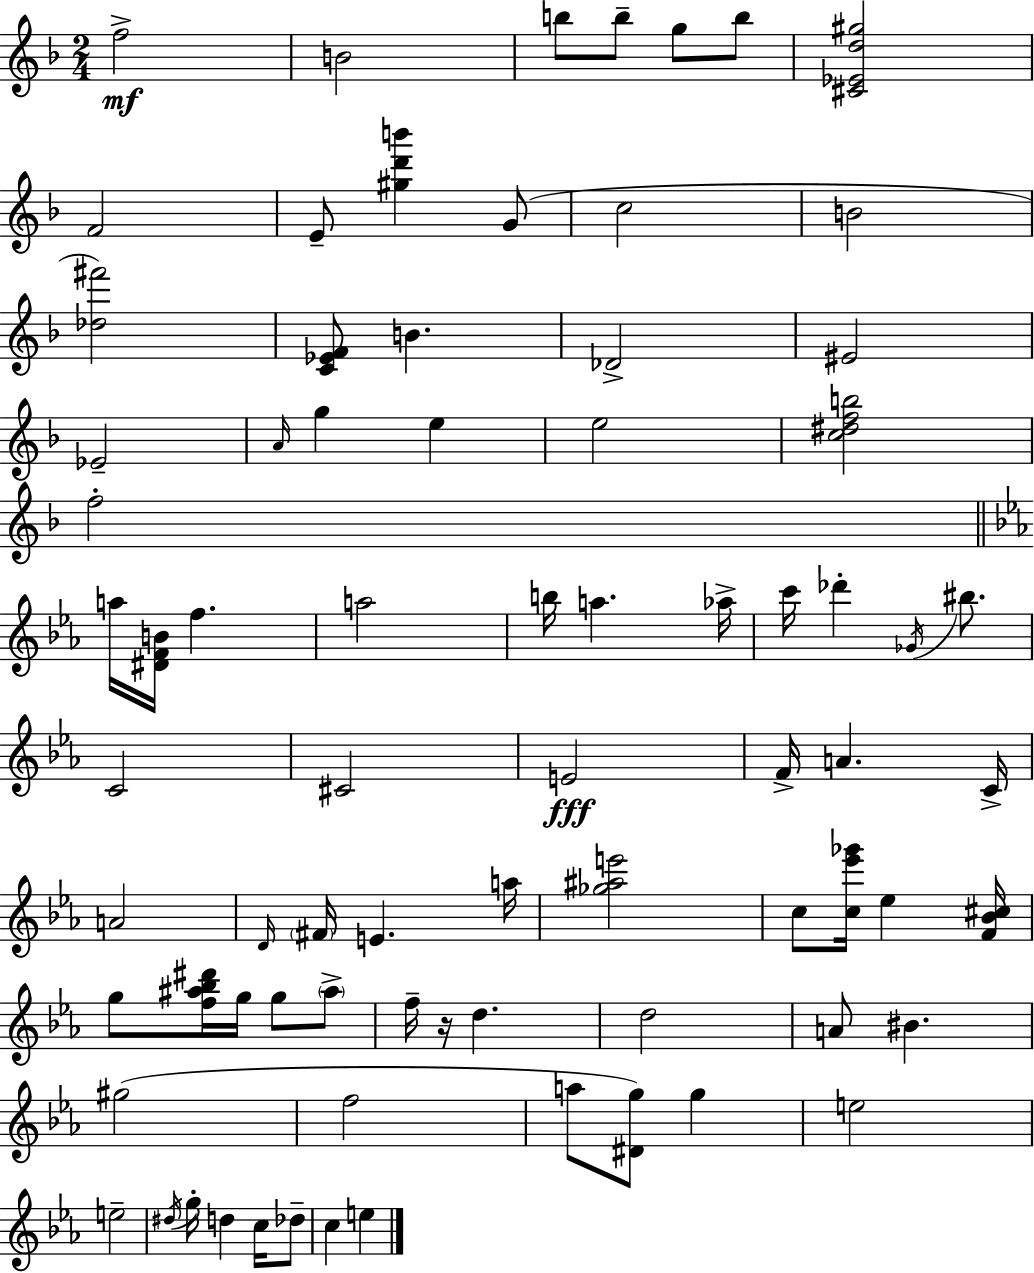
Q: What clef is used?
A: treble